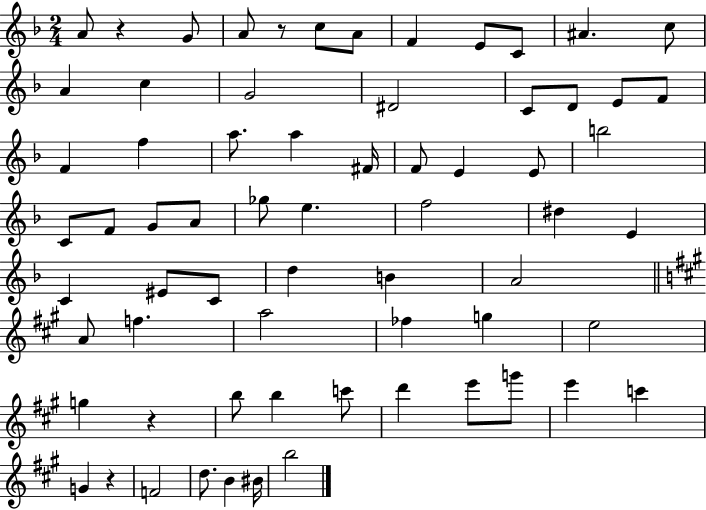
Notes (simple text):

A4/e R/q G4/e A4/e R/e C5/e A4/e F4/q E4/e C4/e A#4/q. C5/e A4/q C5/q G4/h D#4/h C4/e D4/e E4/e F4/e F4/q F5/q A5/e. A5/q F#4/s F4/e E4/q E4/e B5/h C4/e F4/e G4/e A4/e Gb5/e E5/q. F5/h D#5/q E4/q C4/q E#4/e C4/e D5/q B4/q A4/h A4/e F5/q. A5/h Fb5/q G5/q E5/h G5/q R/q B5/e B5/q C6/e D6/q E6/e G6/e E6/q C6/q G4/q R/q F4/h D5/e. B4/q B#4/s B5/h